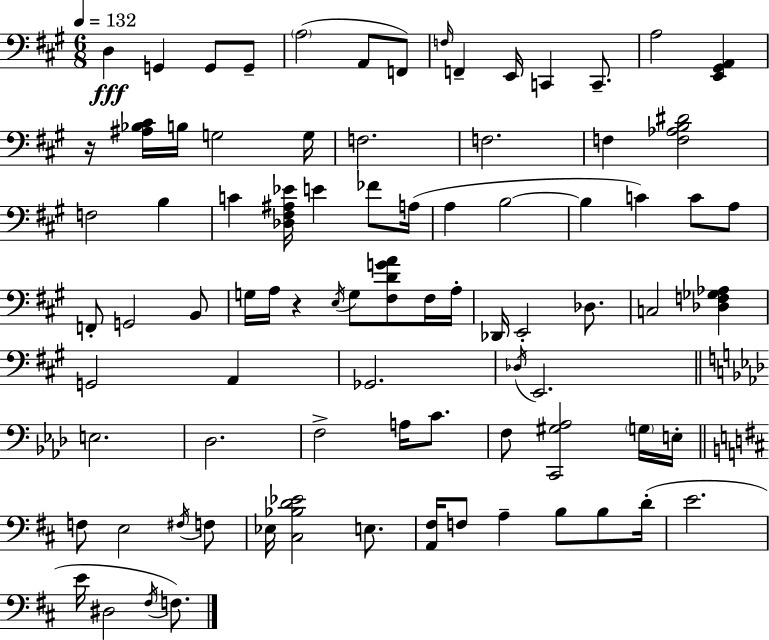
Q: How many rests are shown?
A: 2